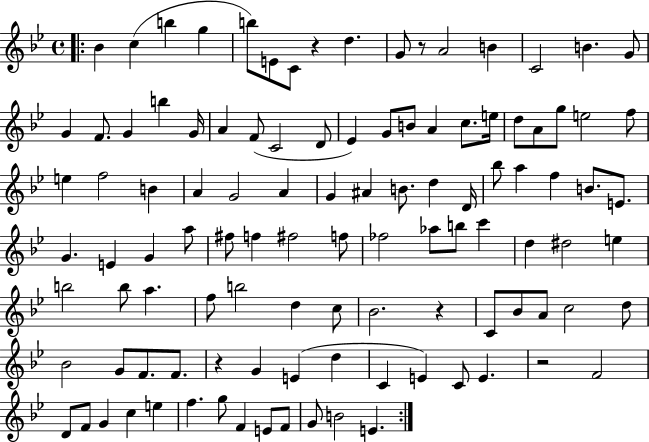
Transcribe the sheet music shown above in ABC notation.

X:1
T:
M:C
L:1/8
K:Bb
|: B2 (c2 =b2 g2 | =b) =E C z2 d3 | G z A4 =B2 | C4 =B3 G |
G2 F3/2 G2 =b2 G/2 | A2 (F C4 D | E2) G =B A2 c3/2 =e/2 | d A g =e4 f |
=e2 f4 =B2 | A2 G4 A2 | G2 ^A2 =B3/2 d2 D/2 | b a2 f2 =B3/2 =E3/2 |
G3 =E2 G2 a | ^f =f2 ^f4 =f | _f4 _a =b c'2 | d2 ^d4 =e2 |
=b4 =b a3 | f =b4 d2 c | B6 z2 | C B A c4 d |
B4 G F3/2 F3/2 | z2 G2 (=E2 d2 | C2 =E2) C =E3 | z4 F4 |
D F G2 c2 =e2 | f3 g F2 =E F | G =B4 =E3 :|